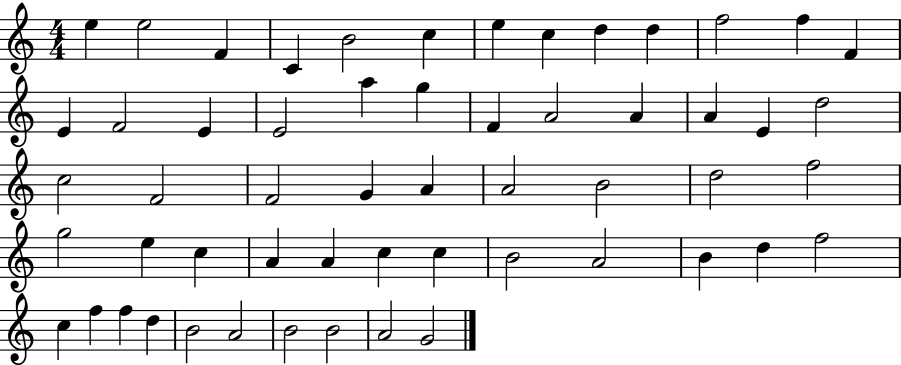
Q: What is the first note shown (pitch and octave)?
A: E5